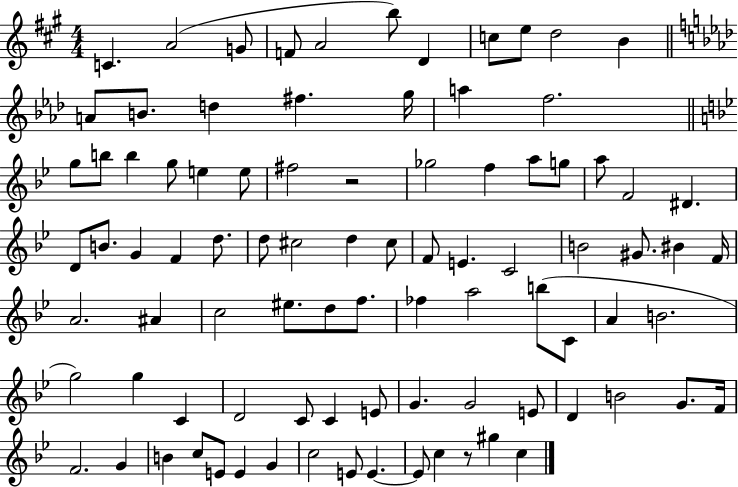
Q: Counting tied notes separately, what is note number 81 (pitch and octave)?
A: G4